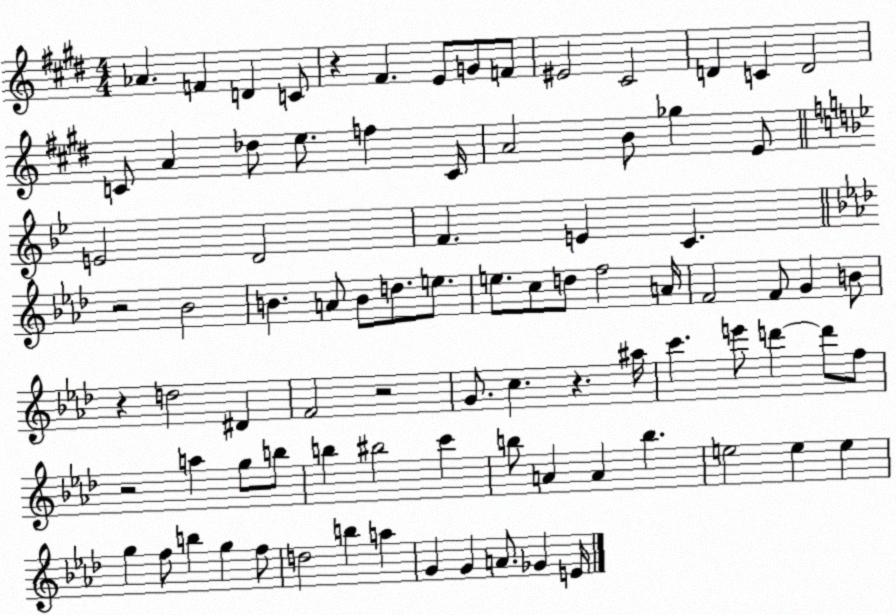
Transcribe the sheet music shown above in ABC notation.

X:1
T:
M:4/4
L:1/8
K:E
_A3 =F2 =D2 =C | z2 F3 E =G =F | ^E4 C4 | =D2 =C2 =D4 |
=C A2 _d e3/2 =f2 =C/2 | A4 B _g2 E ||
K:Gm
=E4 D4 | F3 =E2 C3 ||
K:Fm
z4 B4 | =B3 =A =B =d3/2 =e3/2 | =e3/2 c =d f4 =A/2 | F4 F G2 =B |
z2 =d4 ^D2 | F4 z4 | G3/2 c3 z3 ^a/2 | c'3 =e' =d'2- =d' f |
z4 =a2 g =b | =b2 ^b4 c'2 | =b =A2 =A2 =b3 | =e4 =e2 =e2 |
g2 f =b2 g2 f | =d4 =b2 =a2 | G2 G2 =A3/2 _G2 =E/2 |]